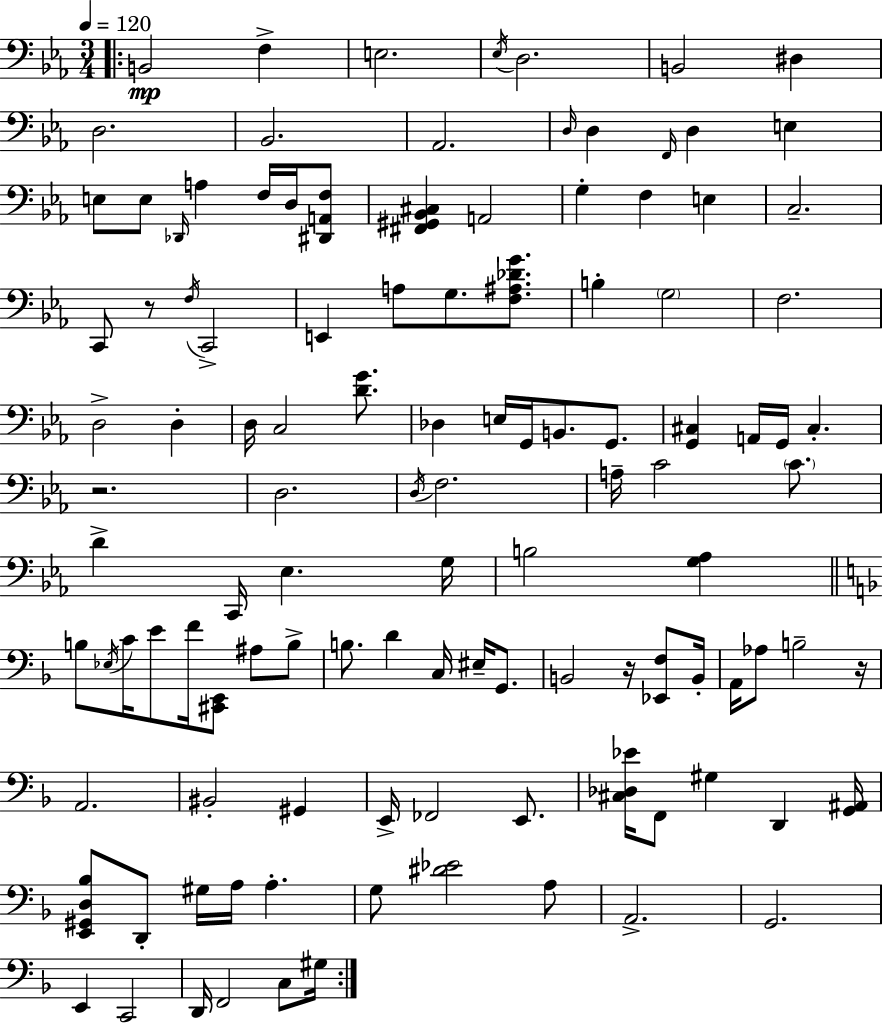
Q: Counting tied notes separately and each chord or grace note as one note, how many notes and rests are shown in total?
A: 114